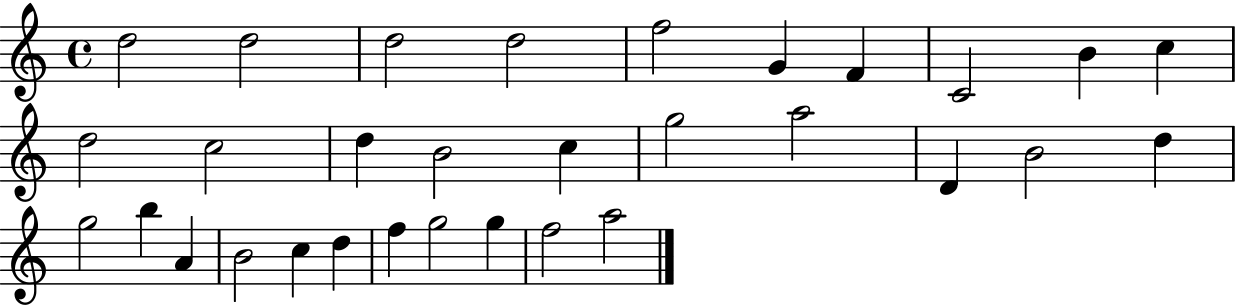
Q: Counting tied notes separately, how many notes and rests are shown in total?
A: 31